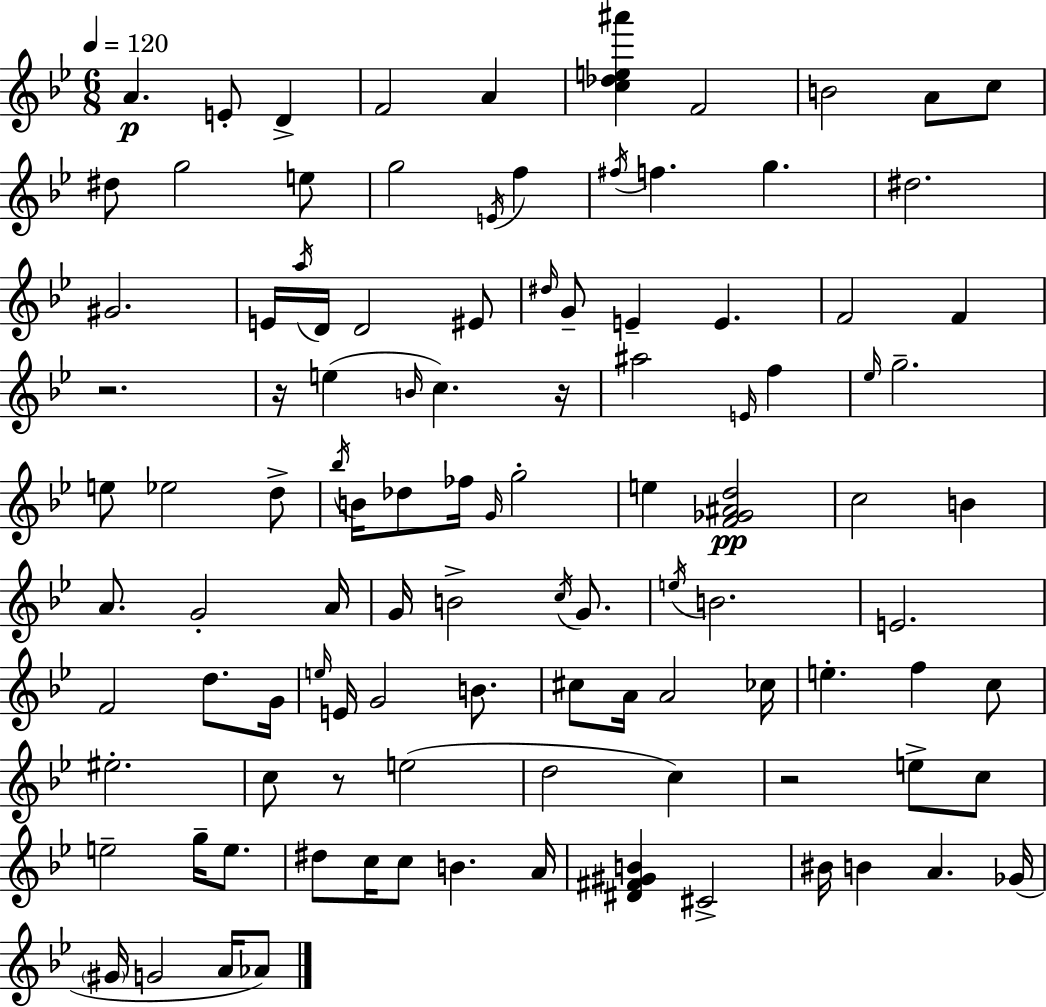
{
  \clef treble
  \numericTimeSignature
  \time 6/8
  \key g \minor
  \tempo 4 = 120
  a'4.\p e'8-. d'4-> | f'2 a'4 | <c'' des'' e'' ais'''>4 f'2 | b'2 a'8 c''8 | \break dis''8 g''2 e''8 | g''2 \acciaccatura { e'16 } f''4 | \acciaccatura { fis''16 } f''4. g''4. | dis''2. | \break gis'2. | e'16 \acciaccatura { a''16 } d'16 d'2 eis'8 | \grace { dis''16 } g'8-- e'4-- e'4. | f'2 f'4 | \break r2. | r16 e''4( \grace { b'16 } c''4.) r16 | ais''2 \grace { e'16 } f''4 | \grace { ees''16 } g''2.-- | \break e''8 ees''2 d''8-> | \acciaccatura { bes''16 } b'16 des''8 fes''16 \grace { g'16 } g''2-. | e''4 <f' ges' ais' d''>2\pp | c''2 b'4 | \break a'8. g'2-. a'16 | g'16 b'2-> \acciaccatura { c''16 } g'8. | \acciaccatura { e''16 } b'2. | e'2. | \break f'2 d''8. g'16 | \grace { e''16 } e'16 g'2 b'8. | cis''8 a'16 a'2 ces''16 | e''4.-. f''4 c''8 | \break eis''2.-. | c''8 r8 e''2( | d''2 c''4) | r2 e''8-> c''8 | \break e''2-- g''16-- e''8. | dis''8 c''16 c''8 b'4. a'16 | <dis' fis' gis' b'>4 cis'2-> | bis'16 b'4 a'4. ges'16( | \break \parenthesize gis'16 g'2 a'16 aes'8) | \bar "|."
}